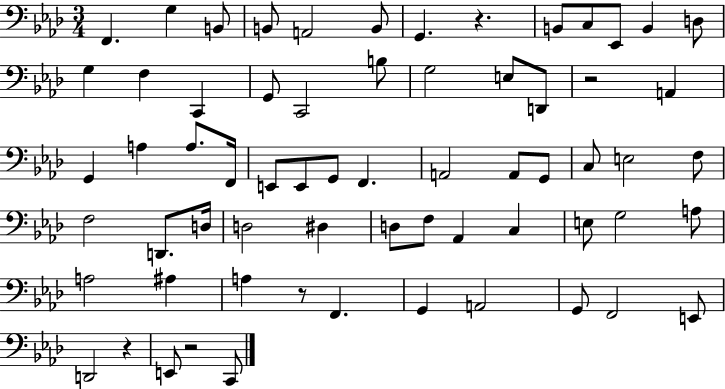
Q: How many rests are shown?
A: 5